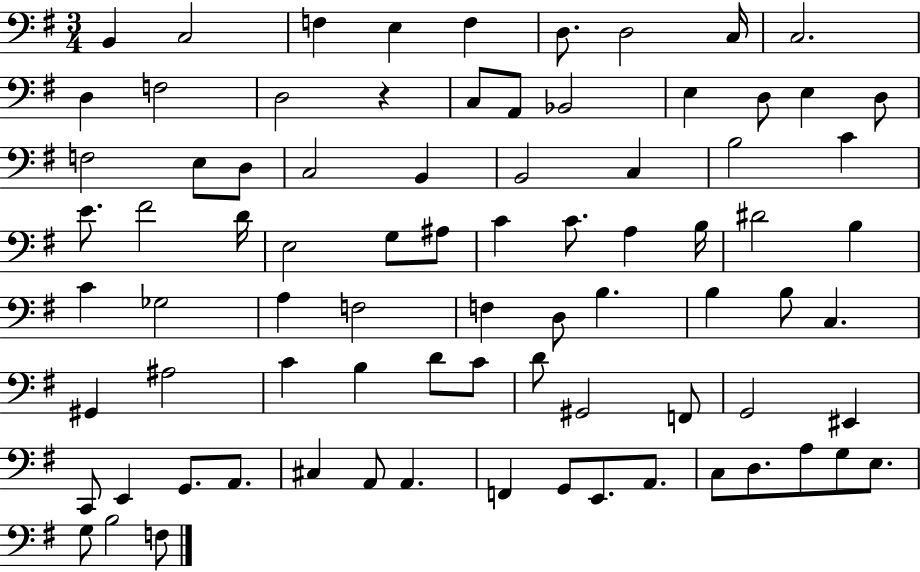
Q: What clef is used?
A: bass